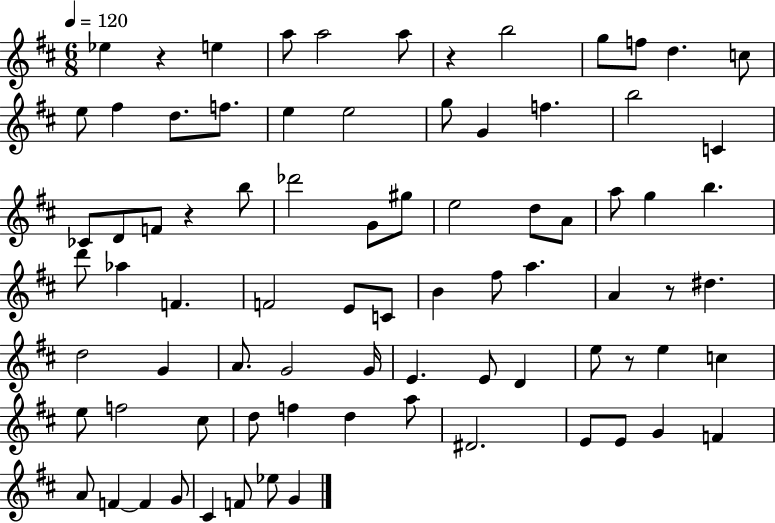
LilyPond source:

{
  \clef treble
  \numericTimeSignature
  \time 6/8
  \key d \major
  \tempo 4 = 120
  ees''4 r4 e''4 | a''8 a''2 a''8 | r4 b''2 | g''8 f''8 d''4. c''8 | \break e''8 fis''4 d''8. f''8. | e''4 e''2 | g''8 g'4 f''4. | b''2 c'4 | \break ces'8 d'8 f'8 r4 b''8 | des'''2 g'8 gis''8 | e''2 d''8 a'8 | a''8 g''4 b''4. | \break d'''8 aes''4 f'4. | f'2 e'8 c'8 | b'4 fis''8 a''4. | a'4 r8 dis''4. | \break d''2 g'4 | a'8. g'2 g'16 | e'4. e'8 d'4 | e''8 r8 e''4 c''4 | \break e''8 f''2 cis''8 | d''8 f''4 d''4 a''8 | dis'2. | e'8 e'8 g'4 f'4 | \break a'8 f'4~ f'4 g'8 | cis'4 f'8 ees''8 g'4 | \bar "|."
}